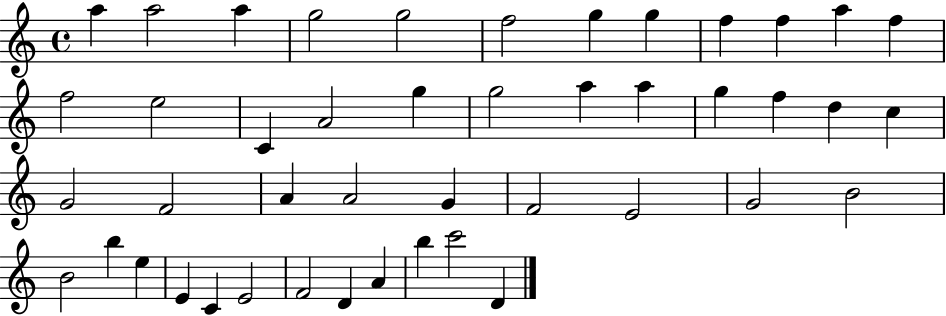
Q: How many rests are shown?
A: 0